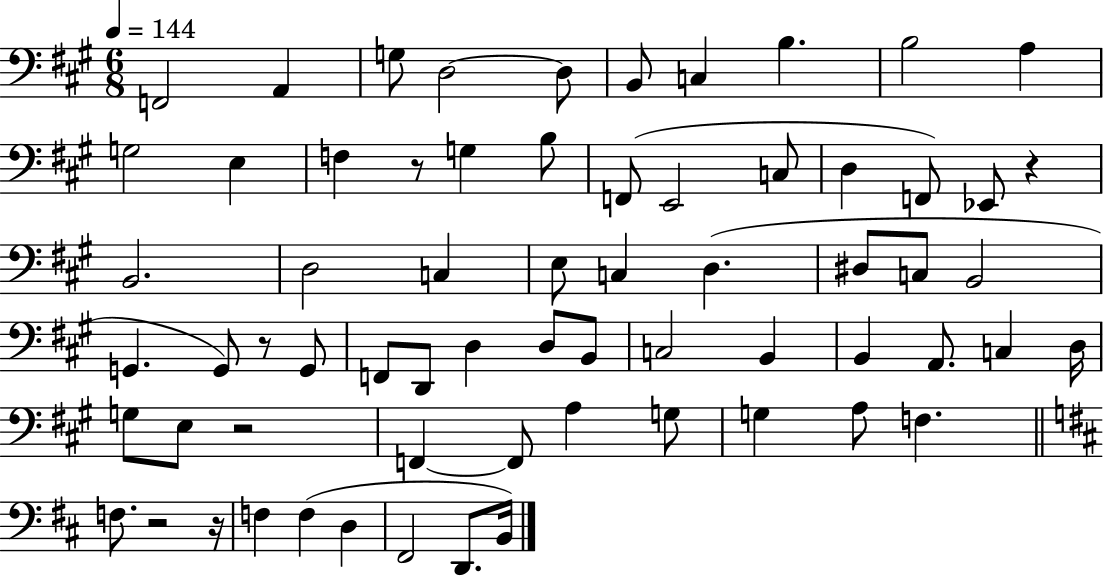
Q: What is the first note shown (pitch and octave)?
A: F2